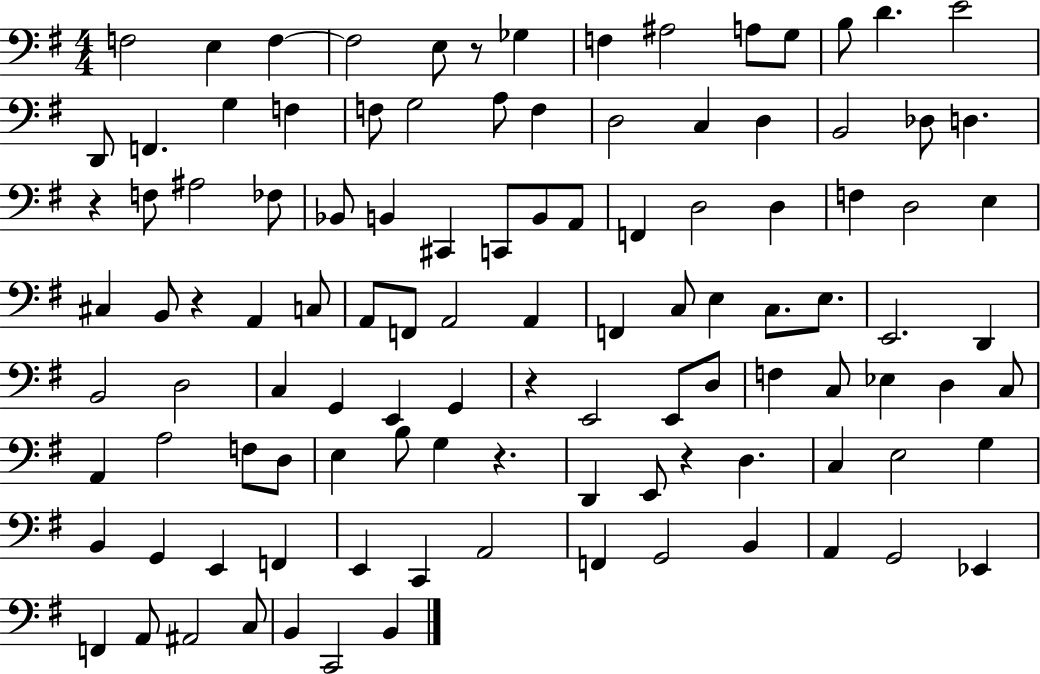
X:1
T:
M:4/4
L:1/8
K:G clef=bass
=F,4 E,2 =F,2- | =F,4 E, z _G,2 | =F,2 ^A,4 =A, G, | B, D3 E4 |
D,, =F,,3 G,2 =F,2 | =F, G,4 A, =F,2 | D,4 C,2 D,2 | B,,4 _D, =D,3 |
z2 =F, ^A,4 _F, | _B,, =B,,2 ^C,,2 =C,, =B,, A,, | =F,,2 D,4 D,2 | =F,2 D,4 E,2 |
^C,2 B,, z2 A,,2 =C, | A,, =F,, A,,4 A,,2 | =F,,2 C, E,2 C,3/2 E,3/2 | E,,6 D,,2 |
B,,4 D,4 | C,2 G,,2 E,,2 G,,2 | z2 E,,4 E,, D, | =F,2 C, _E,2 D,2 C, |
A,,2 A,4 =F, D, | E,2 B, G,2 z3 | D,,2 E,, z2 D,3 | C,2 E,4 G,2 |
B,,2 G,,2 E,,2 =F,,2 | E,,2 C,,2 A,,4 | =F,,2 G,,4 B,,2 | A,,2 G,,4 _E,,2 |
=F,,2 A,, ^A,,4 C, | B,,2 C,,4 B,,2 |]